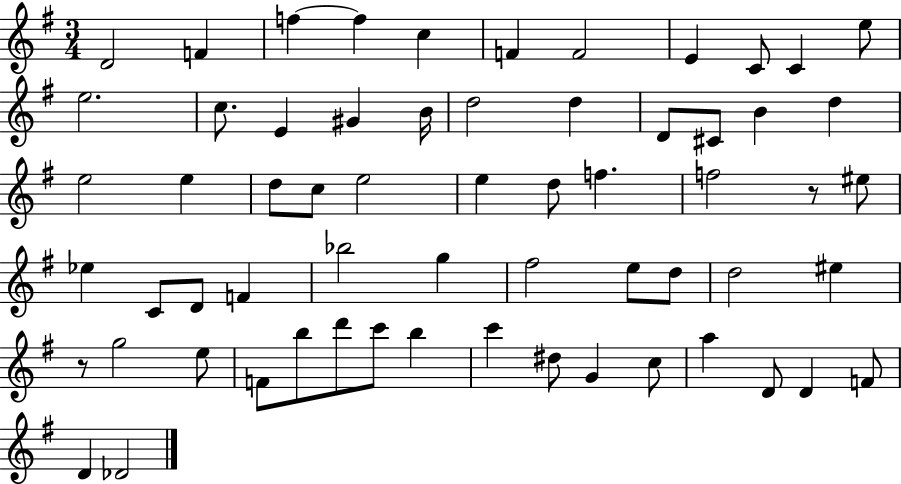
X:1
T:
M:3/4
L:1/8
K:G
D4 =F2 | =f2- =f2 c2 | =F2 =F4 | E2 C C2 e |
e6 | c3/2 E2 ^G2 B/2 | d4 d2 | D ^C B2 d2 |
e4 e2 | d c e4 | e2 d =f3 | =f4 z ^e |
_e2 C D =F2 | _b4 g2 | f4 e d | d4 ^e2 |
z g4 e | =F b d' c' b2 | c'2 ^d G2 c | a2 D D2 =F |
D2 _D4 |]